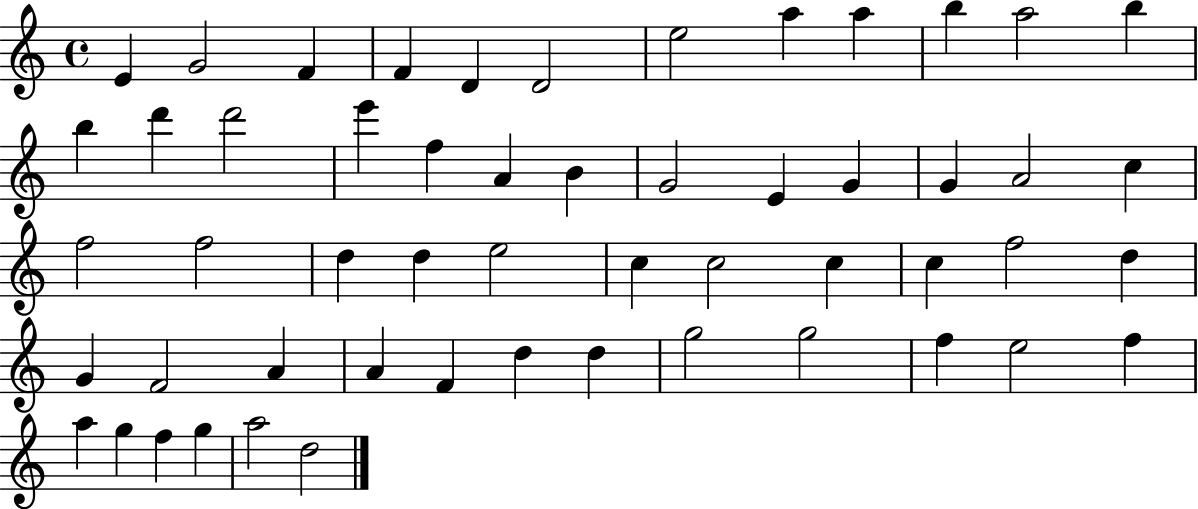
E4/q G4/h F4/q F4/q D4/q D4/h E5/h A5/q A5/q B5/q A5/h B5/q B5/q D6/q D6/h E6/q F5/q A4/q B4/q G4/h E4/q G4/q G4/q A4/h C5/q F5/h F5/h D5/q D5/q E5/h C5/q C5/h C5/q C5/q F5/h D5/q G4/q F4/h A4/q A4/q F4/q D5/q D5/q G5/h G5/h F5/q E5/h F5/q A5/q G5/q F5/q G5/q A5/h D5/h